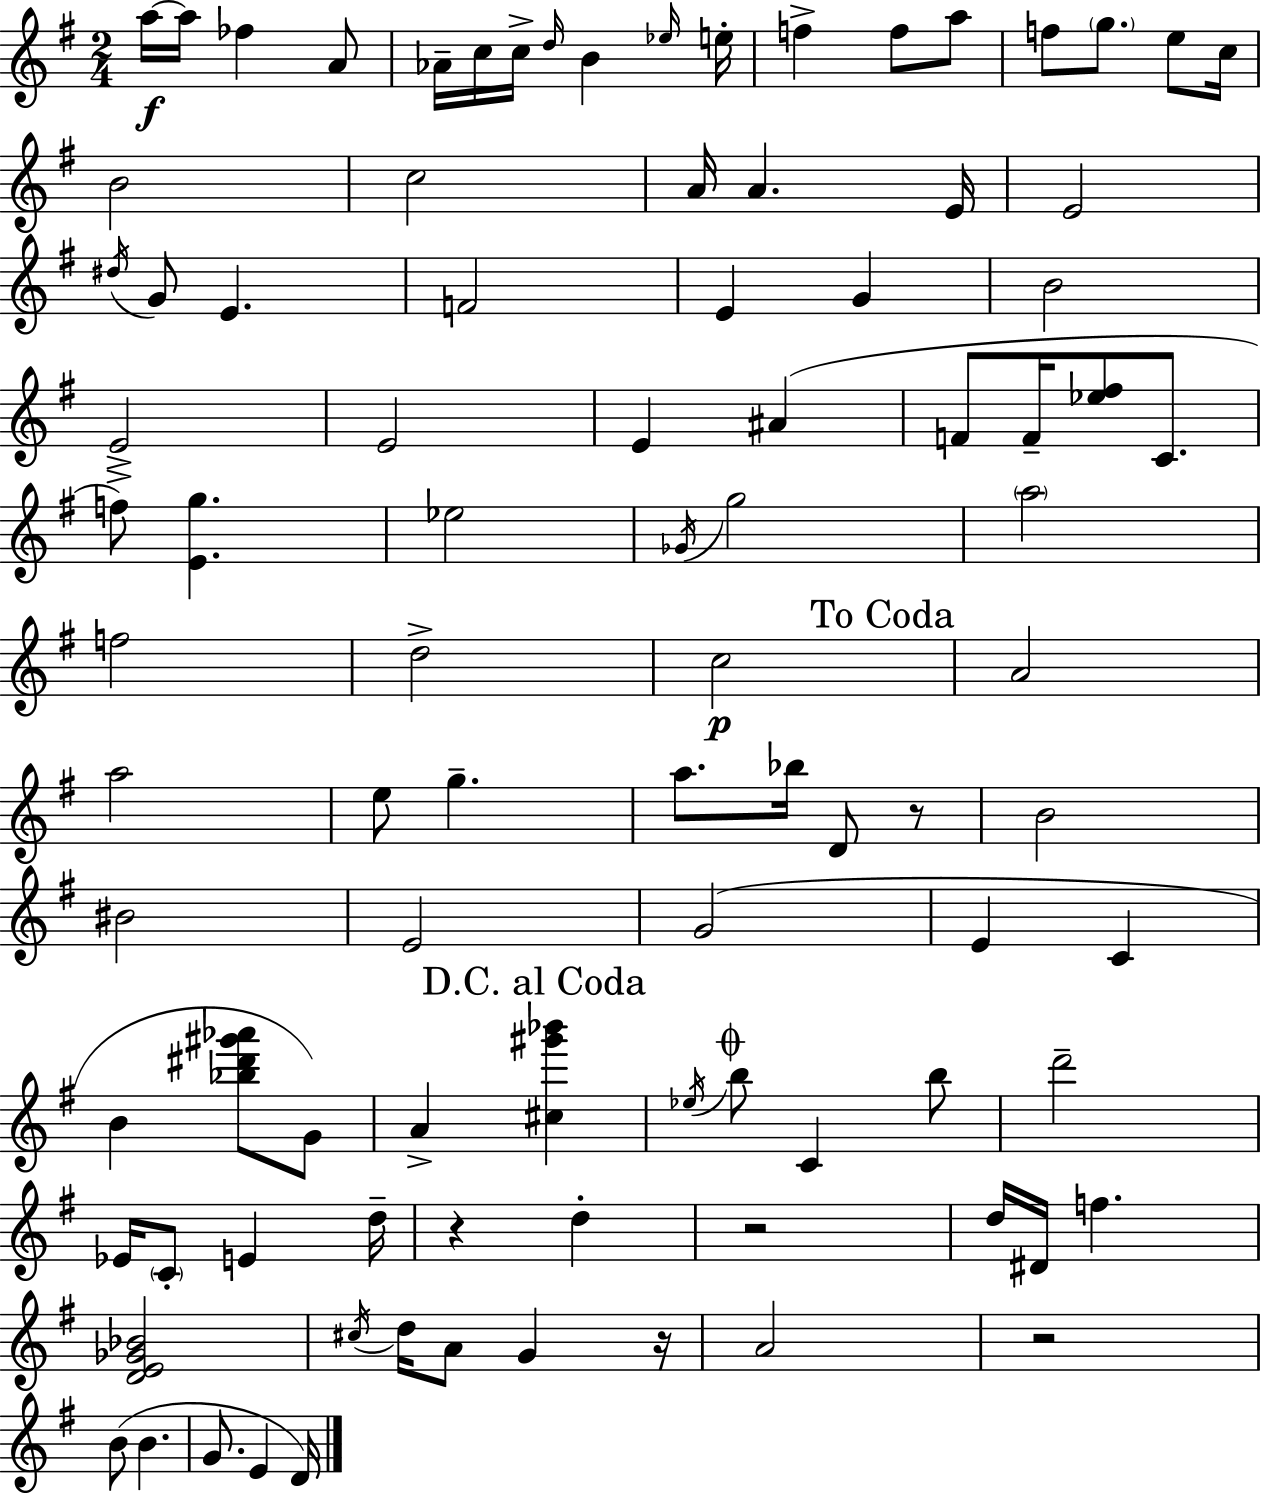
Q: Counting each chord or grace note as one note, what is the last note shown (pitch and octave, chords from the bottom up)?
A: D4